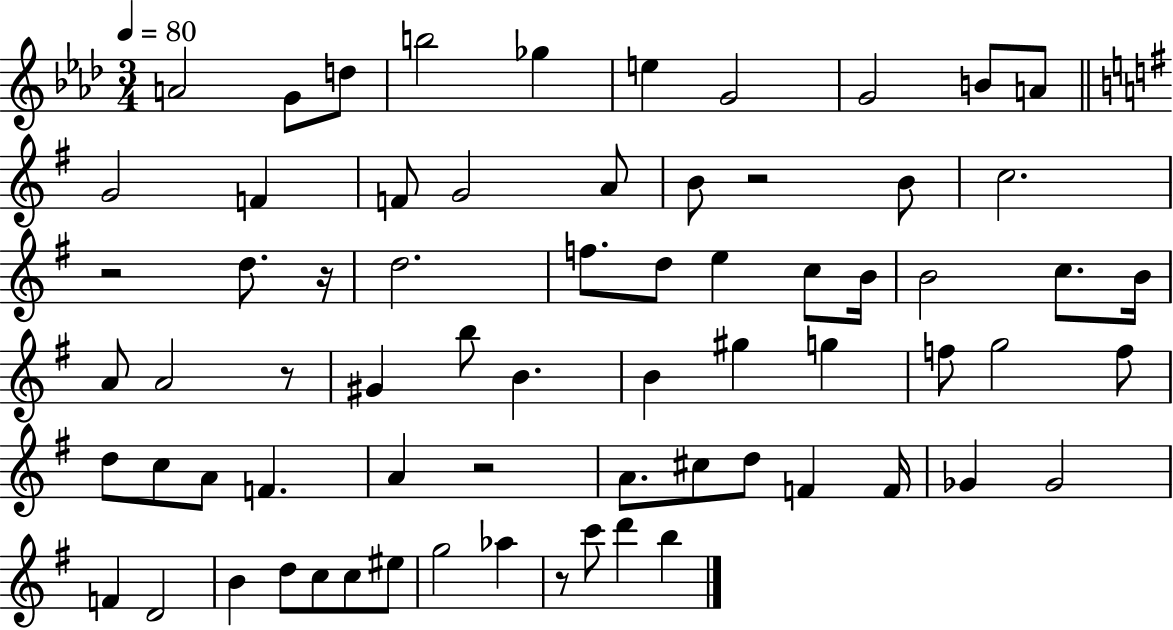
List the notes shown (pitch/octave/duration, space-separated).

A4/h G4/e D5/e B5/h Gb5/q E5/q G4/h G4/h B4/e A4/e G4/h F4/q F4/e G4/h A4/e B4/e R/h B4/e C5/h. R/h D5/e. R/s D5/h. F5/e. D5/e E5/q C5/e B4/s B4/h C5/e. B4/s A4/e A4/h R/e G#4/q B5/e B4/q. B4/q G#5/q G5/q F5/e G5/h F5/e D5/e C5/e A4/e F4/q. A4/q R/h A4/e. C#5/e D5/e F4/q F4/s Gb4/q Gb4/h F4/q D4/h B4/q D5/e C5/e C5/e E#5/e G5/h Ab5/q R/e C6/e D6/q B5/q